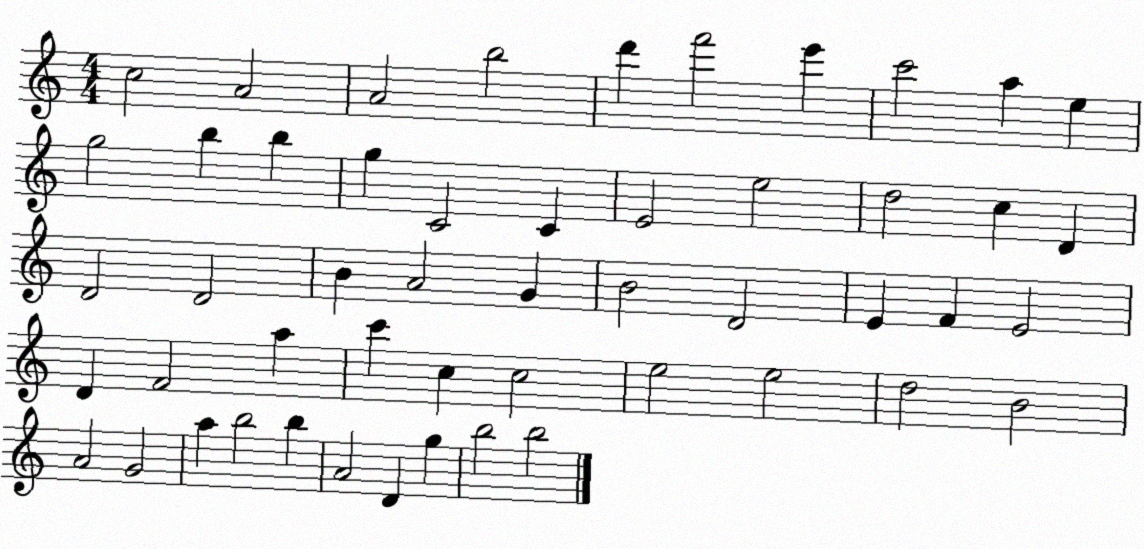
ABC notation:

X:1
T:
M:4/4
L:1/8
K:C
c4 A4 | A4 b4 | d'2 f'4 e'2 | c'4 a2 e2 |
g4 b2 b2 | g2 C4 C2 | E4 e4 | d4 c2 D2 |
D4 D4 | B2 A4 G2 | B4 D4 | E2 F2 E4 |
D2 F4 a2 | c'2 c2 c4 | e4 e4 | d4 B4 |
A4 G4 | a2 b4 b2 | A4 D2 g2 | b4 b4 |]